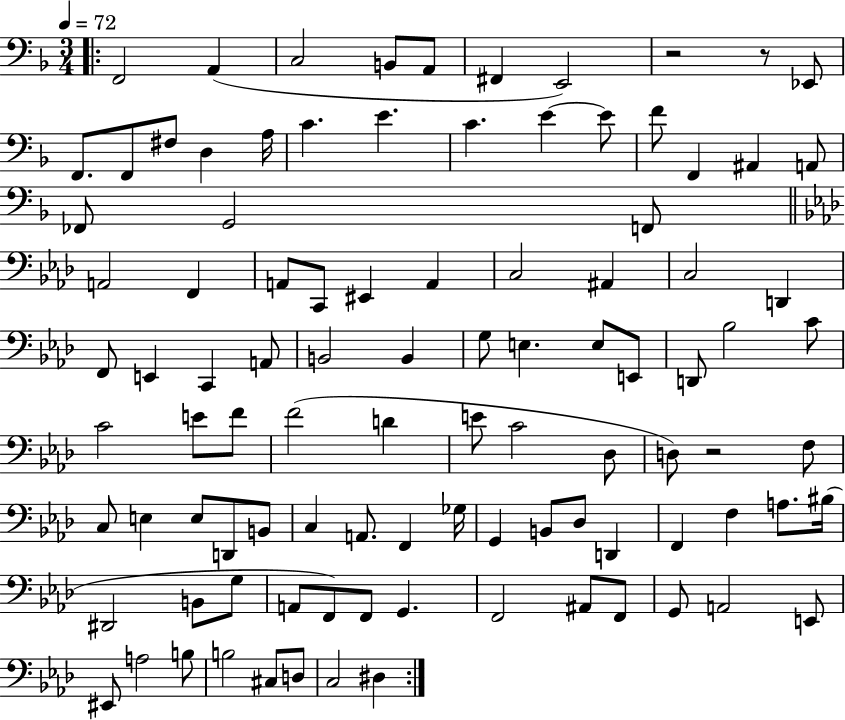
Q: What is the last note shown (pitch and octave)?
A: D#3